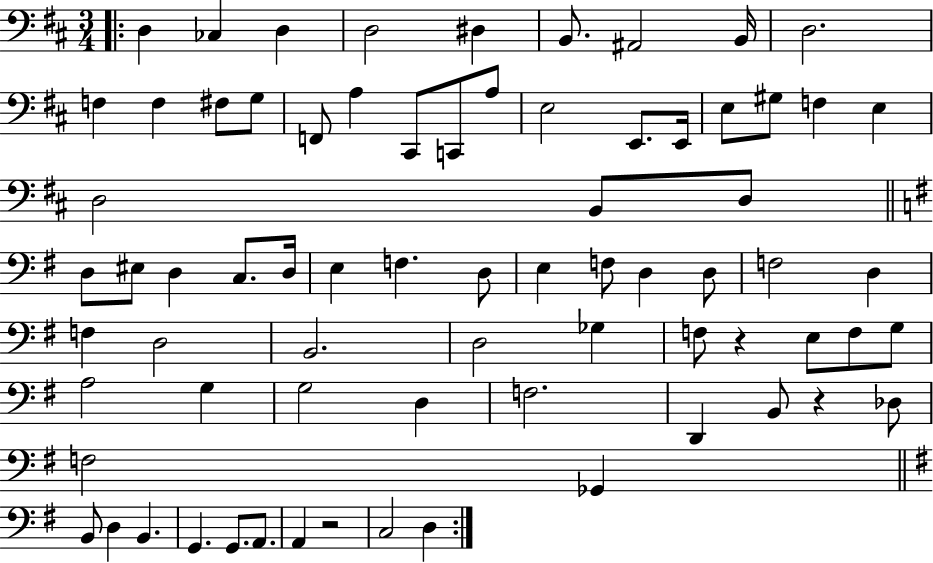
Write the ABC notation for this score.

X:1
T:
M:3/4
L:1/8
K:D clef=bass
|: D,2 _C,2 D,2 | D,4 ^D,2 | B,,3/2 ^A,,4 B,,/2 | D,6 |
=F,2 =F,2 ^F, G, | =F,, A,2 C,, =C,, A, | E,4 E,,3/2 E,,/2 | E, ^G, =F,2 E,2 |
D,4 B,, D, ||
K:Em clef=bass
D, ^E, D,2 C,3/2 D,/2 | E,2 =F,3 D, | E,2 =F, D,2 D, | =F,4 D,2 |
=F,2 D,4 | B,,6 | D,4 _G,2 | =F, z2 E, =F, G, |
A,4 G,2 | G,4 D,2 | =F,6 | D,,2 B,, z2 _D, |
=F,4 _G,,2 ||
K:G clef=bass
B,, D,2 B,,3 | G,,3 G,,3/2 A,,3/2 | A,,2 z4 | C,4 D,2 :|